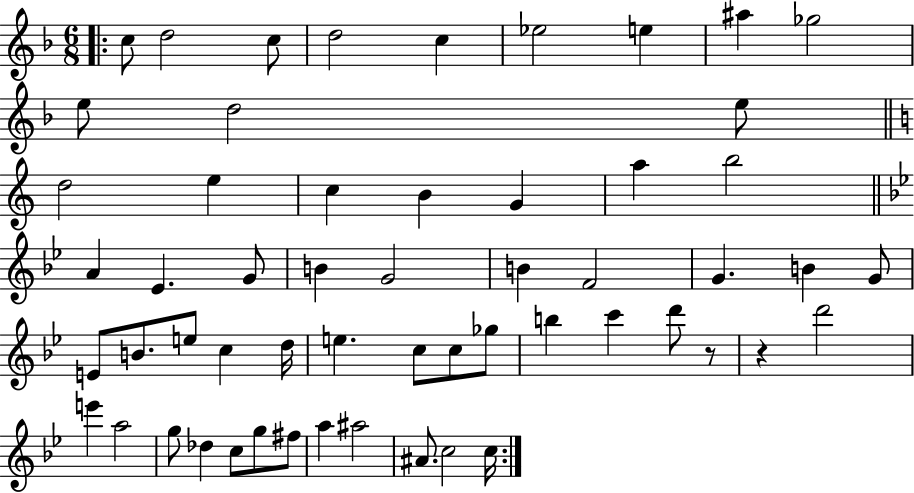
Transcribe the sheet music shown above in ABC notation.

X:1
T:
M:6/8
L:1/8
K:F
|: c d4 c | d4 c2 | _e4 =e2 | ^a2 _g4 |
e d4 e ||
K:C
d4 e2 | c2 B2 G2 | a2 b4 ||
K:Bb
A2 E3 G | =B2 G4 | =B2 F4 | G3 =B2 G |
=E =B3/2 =e c2 d/2 | =e3 c c _g | =b2 c'2 d' z | z2 d'4 |
=e'2 a4 | g _d2 c g ^f | a2 ^a4 | ^A3/2 c4 c/2 :|